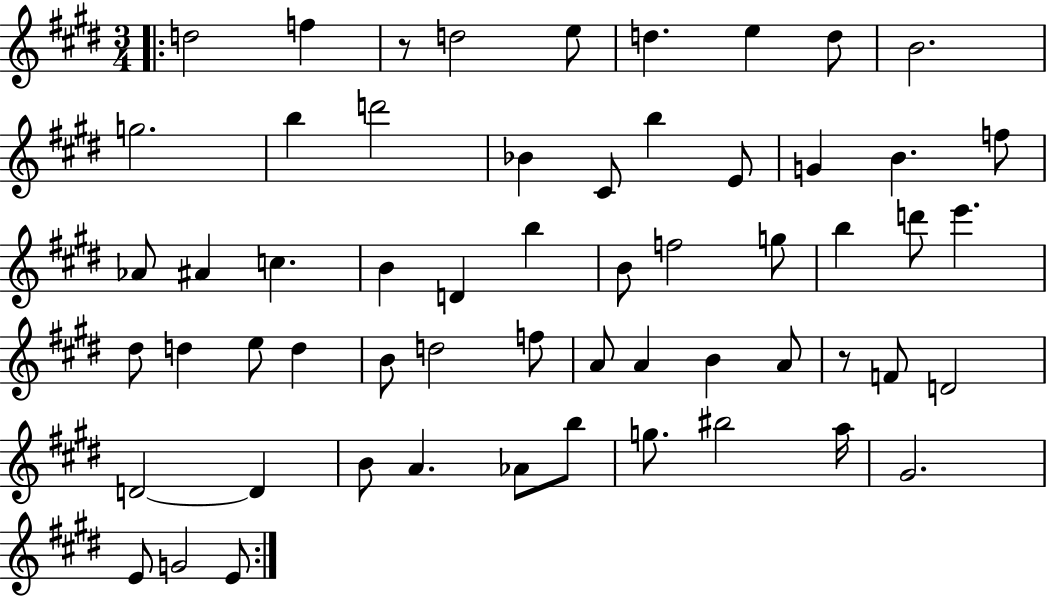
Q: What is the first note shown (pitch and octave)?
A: D5